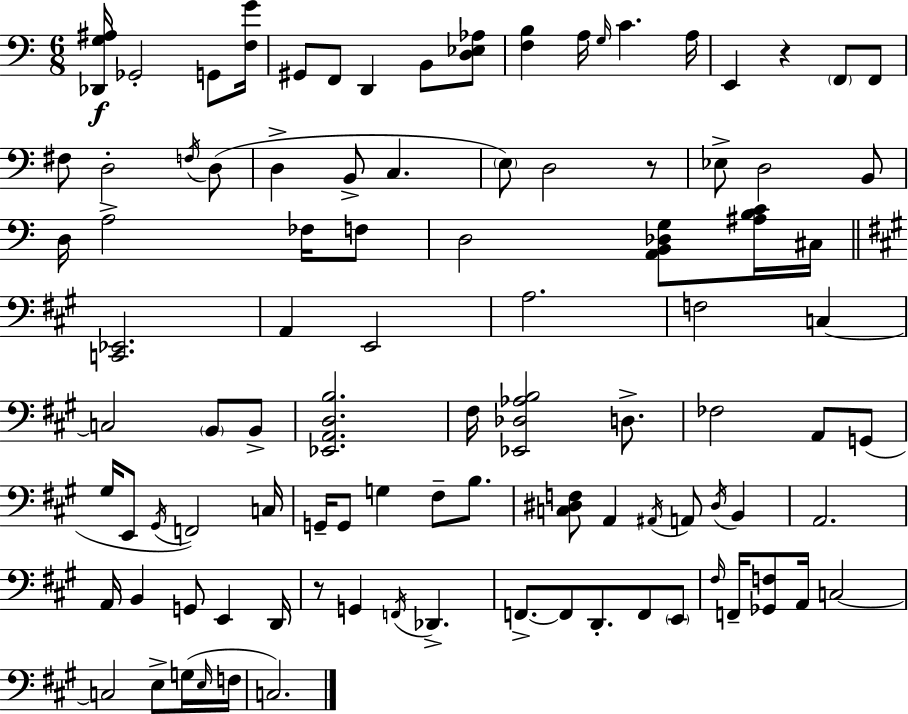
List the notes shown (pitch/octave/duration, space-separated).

[Db2,G3,A#3]/s Gb2/h G2/e [F3,G4]/s G#2/e F2/e D2/q B2/e [D3,Eb3,Ab3]/e [F3,B3]/q A3/s {G3/s} C4/q. A3/s E2/q R/q F2/e F2/e F#3/e D3/h {F3/s} D3/e D3/q B2/e C3/q. E3/e D3/h R/e Eb3/e D3/h B2/e D3/s A3/h Fb3/s F3/e D3/h [A2,B2,Db3,G3]/e [A#3,B3,C4]/s C#3/s [C2,Eb2]/h. A2/q E2/h A3/h. F3/h C3/q C3/h B2/e B2/e [Eb2,A2,D3,B3]/h. F#3/s [Eb2,Db3,Ab3,B3]/h D3/e. Fb3/h A2/e G2/e G#3/s E2/e {G#2/s} F2/h C3/s G2/s G2/e G3/q F#3/e B3/e. [C3,D#3,F3]/e A2/q {A#2/s} A2/e {D#3/s} B2/q A2/h. A2/s B2/q G2/e E2/q D2/s R/e G2/q {F2/s} Db2/q. F2/e. F2/e D2/e. F2/e E2/e {F#3/s} F2/s [Gb2,F3]/e A2/s C3/h C3/h E3/e G3/s {E3/s} F3/s C3/h.